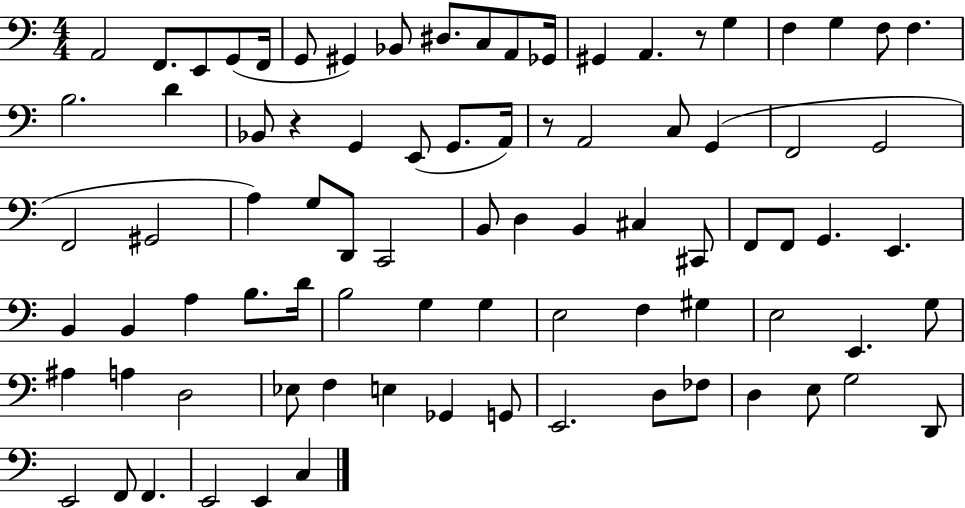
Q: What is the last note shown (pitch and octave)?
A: C3